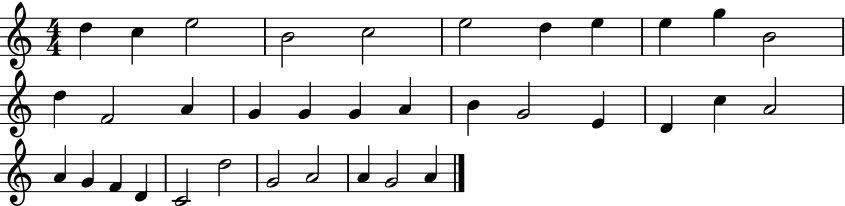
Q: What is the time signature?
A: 4/4